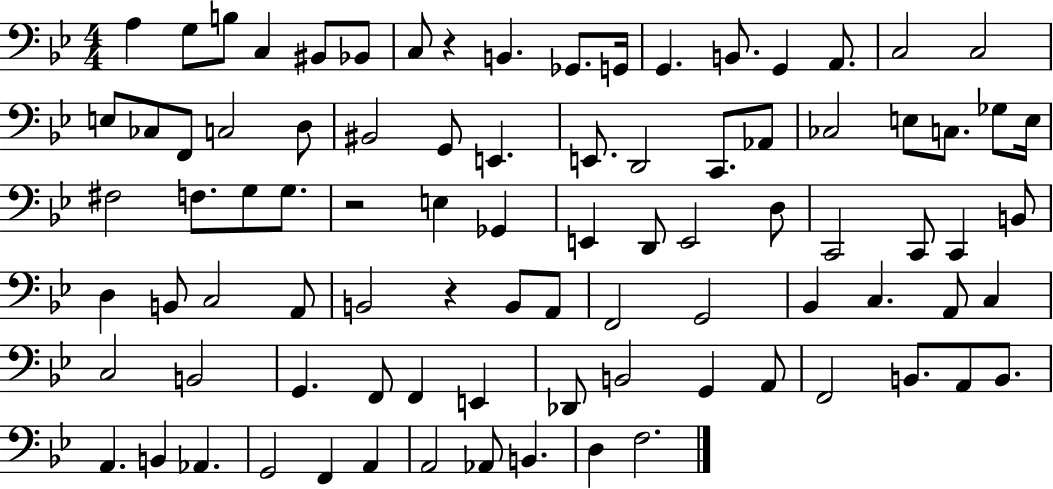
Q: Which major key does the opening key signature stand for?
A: Bb major